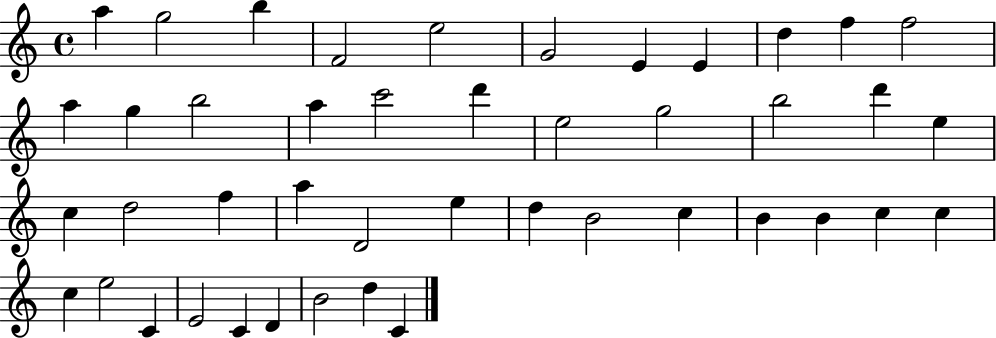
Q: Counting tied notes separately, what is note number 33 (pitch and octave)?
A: B4